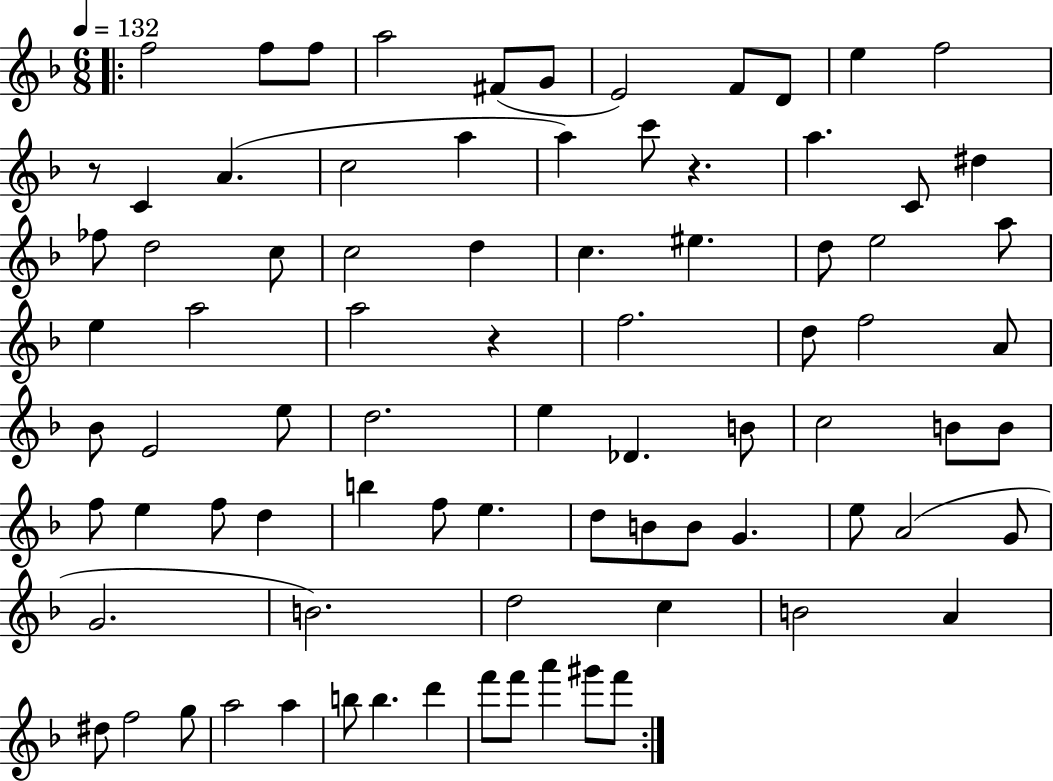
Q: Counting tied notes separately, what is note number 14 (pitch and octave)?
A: C5